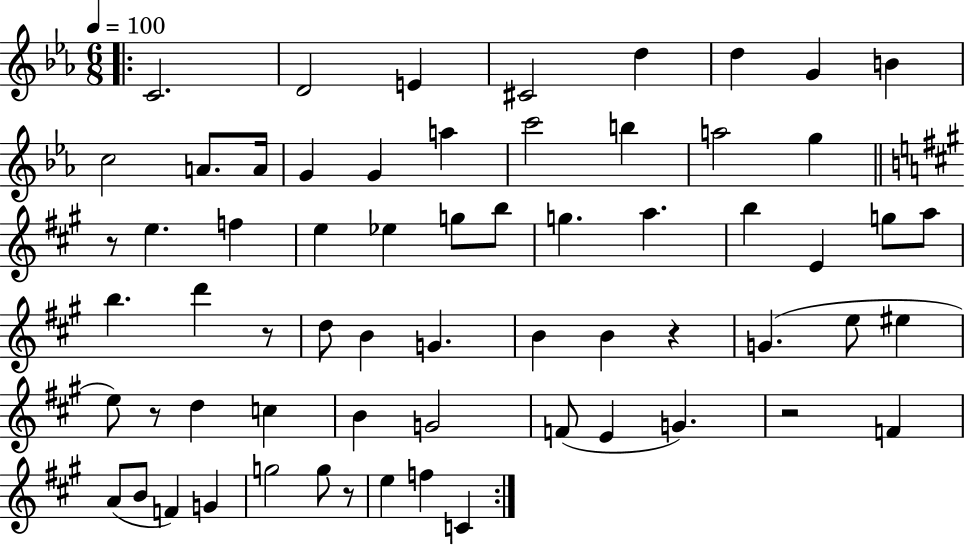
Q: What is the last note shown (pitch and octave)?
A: C4